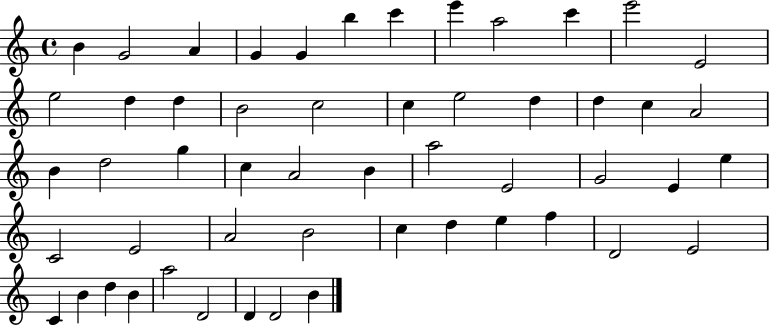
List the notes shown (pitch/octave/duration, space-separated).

B4/q G4/h A4/q G4/q G4/q B5/q C6/q E6/q A5/h C6/q E6/h E4/h E5/h D5/q D5/q B4/h C5/h C5/q E5/h D5/q D5/q C5/q A4/h B4/q D5/h G5/q C5/q A4/h B4/q A5/h E4/h G4/h E4/q E5/q C4/h E4/h A4/h B4/h C5/q D5/q E5/q F5/q D4/h E4/h C4/q B4/q D5/q B4/q A5/h D4/h D4/q D4/h B4/q